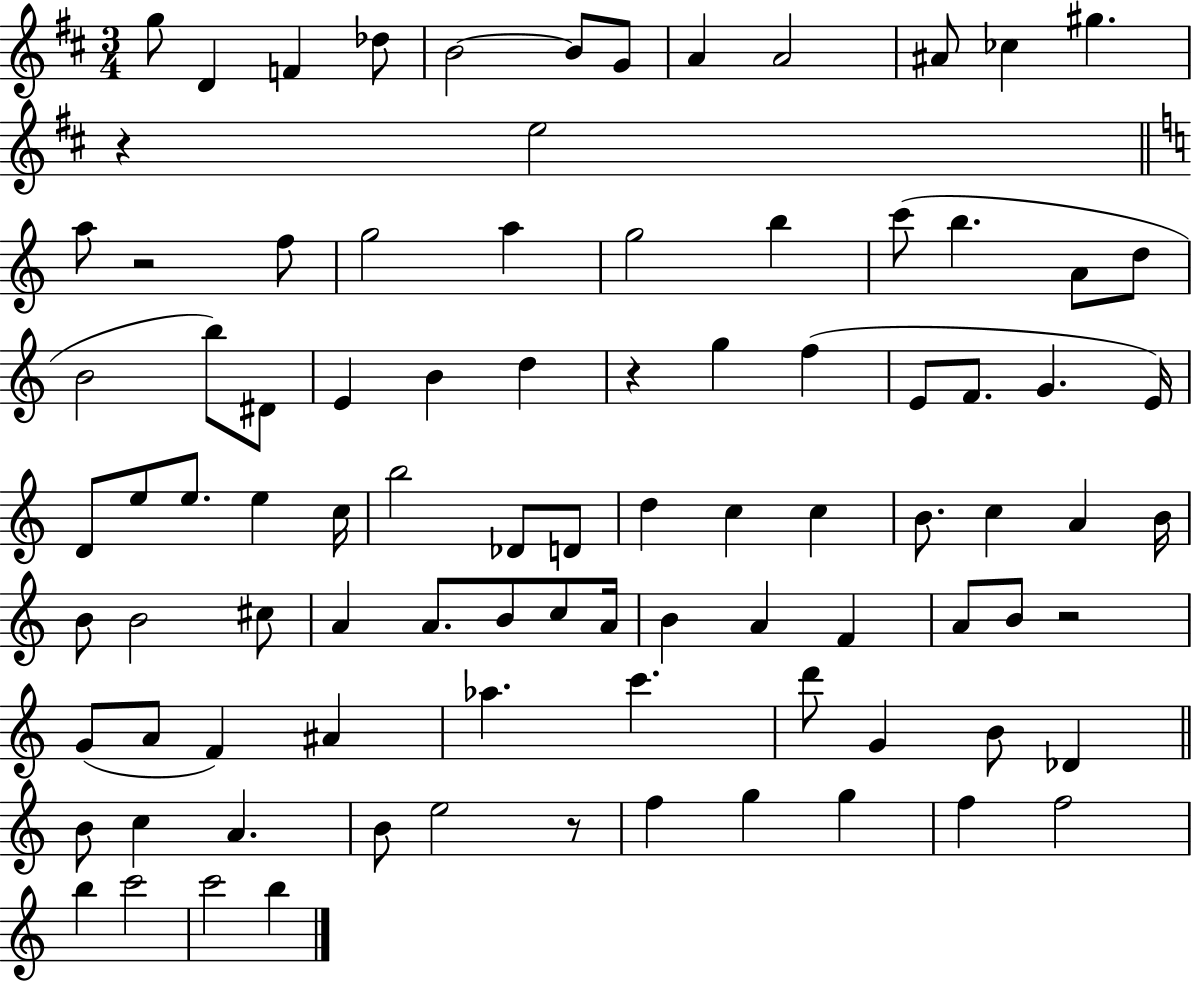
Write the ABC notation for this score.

X:1
T:
M:3/4
L:1/8
K:D
g D2 =F2 _d | B4- B G | A2 A4 | ^A _c2 ^g3 |
z2 e4 ||
K:C
a z4 f | g4 a2 | g4 b2 | (c' b3 A d |
B4 b) ^D | E2 B2 d2 | z2 g2 (f2 | E F3/2 G3 E/2) |
D e e3/2 e2 c/2 | b4 _D =D | d2 c2 c2 | B3/2 c2 A2 B/2 |
B B4 ^c | A2 A3/2 B c A/2 | B2 A2 F2 | A B z4 |
(G A F2) ^A2 | _a3 c'3 | d' G2 B _D2 ||
K:Am
B c2 A3 | B e4 z | f2 g2 g2 | f2 f4 |
b2 c'4 | c'4 b2 |]